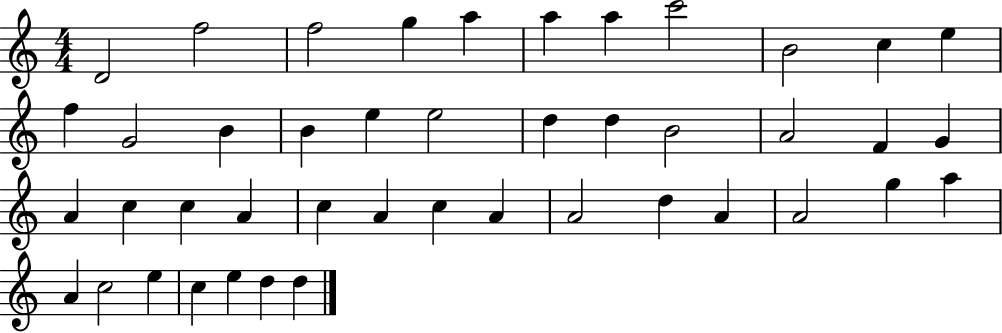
D4/h F5/h F5/h G5/q A5/q A5/q A5/q C6/h B4/h C5/q E5/q F5/q G4/h B4/q B4/q E5/q E5/h D5/q D5/q B4/h A4/h F4/q G4/q A4/q C5/q C5/q A4/q C5/q A4/q C5/q A4/q A4/h D5/q A4/q A4/h G5/q A5/q A4/q C5/h E5/q C5/q E5/q D5/q D5/q